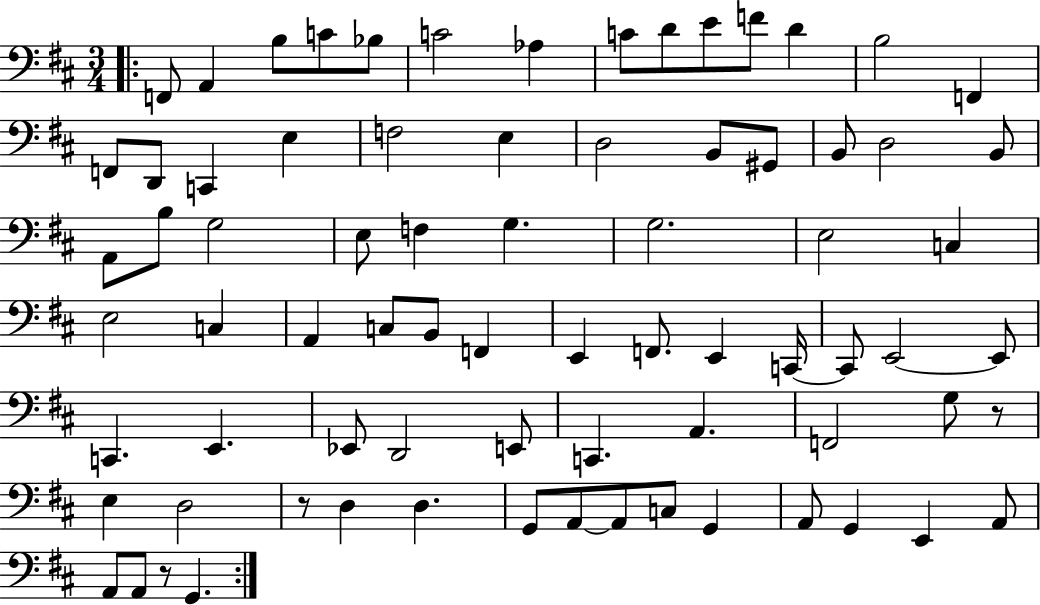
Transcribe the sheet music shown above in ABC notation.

X:1
T:
M:3/4
L:1/8
K:D clef=bass
|: =F,, A,,2 B, =C _B, | =C4 _A,2 | =C D E =F D2 | B,4 =F,,2 |
=F,, D,, =C,,2 E,2 | =F,4 E,2 | D,4 B,, ^G,, | B,, D,4 B,, |
A,, B, G,4 | E, =F,2 G,3 | G,6 | E,4 =C,2 |
E,4 =C,2 | A,,2 =C, B,, =F,,2 | E,,2 =F,,3/2 E,,2 =C,,/2- | =C,, E,,4- E,, |
=C,,3 E,,3 | _E,, D,,4 =E,, | =C,,3 A,,3 | =F,,4 G, z |
E,2 D,4 | z D,2 D,3 | G,, A,,- A,, =C, G,,2 | A,, G,,2 E,,2 A,, |
A,, A,, z G,,3 :|